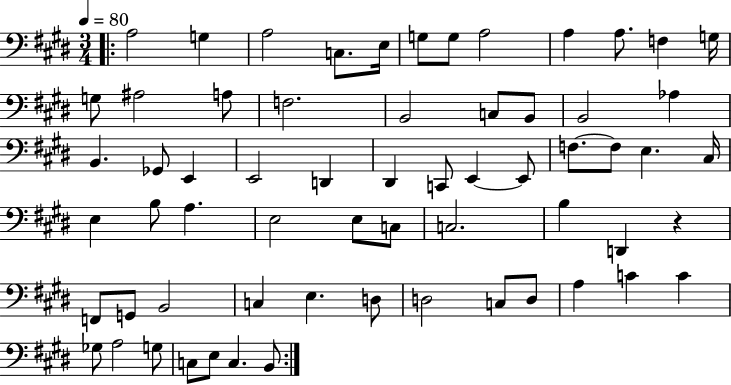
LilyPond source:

{
  \clef bass
  \numericTimeSignature
  \time 3/4
  \key e \major
  \tempo 4 = 80
  \repeat volta 2 { \bar ".|:" a2 g4 | a2 c8. e16 | g8 g8 a2 | a4 a8. f4 g16 | \break g8 ais2 a8 | f2. | b,2 c8 b,8 | b,2 aes4 | \break b,4. ges,8 e,4 | e,2 d,4 | dis,4 c,8 e,4~ e,8 | f8.~ f8 e4. cis16 | \break e4 b8 a4. | e2 e8 c8 | c2. | b4 d,4 r4 | \break f,8 g,8 b,2 | c4 e4. d8 | d2 c8 d8 | a4 c'4 c'4 | \break ges8 a2 g8 | c8 e8 c4. b,8 | }
}